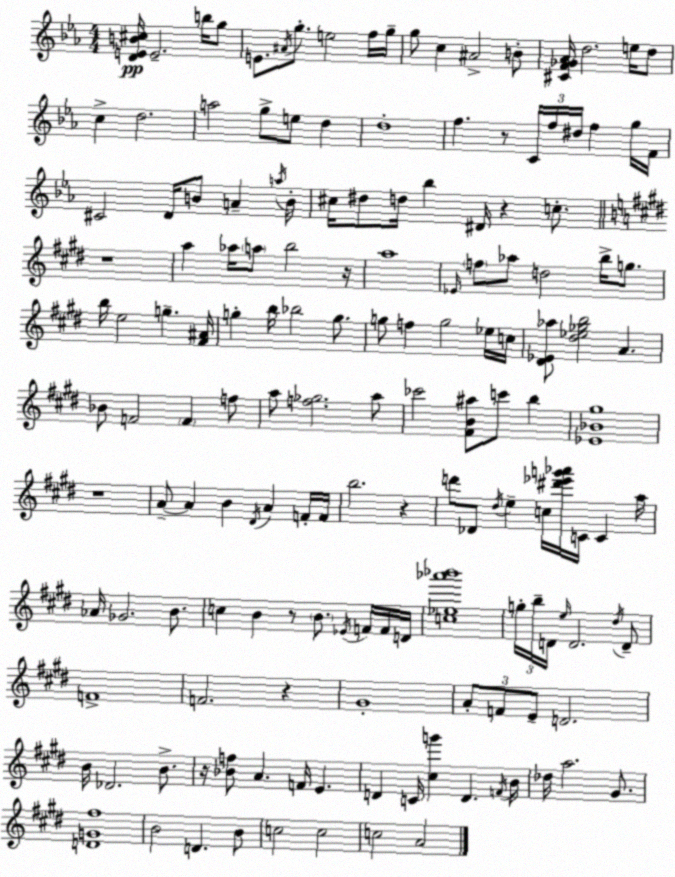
X:1
T:
M:4/4
L:1/8
K:Eb
!pp![D=E=B^c]/2 !tenuto!=E6 =b/2 g | =E3/2 {/^A/2} .g3/2 =e4 f/2 !tenuto!g/2 | g c2 !accent!^A4 .=B | [^CF_GA]/2 d6 =e/2 d |
!accent!c2 d6 | =a4 !accent!g =e d2 | .d8 | f3 z (3C/2 f/2 ^d/2 f2 g/2 F/2 |
^C4 D/2 =B !tenuto!=A2 {/=a/2} .=B/2 | ^c/2 ^d =d/2 b2 ^D/2 z2 .=c3/2 ||
K:E
z8 | a2 _a/2 =a b4 z/2 | a8 | {_E/2} =f _a =d4 !accent!b/2 =g3/2 |
b/2 e4 !tenuto!=g3 [F^A]/2 | .=g2 b/2 _b4 =g3/2 | =g =f2 =g4 _e/2 =c/2 | [D_E_a] [d_e_gb]4 =A3 |
_B =F4 =F2 =f | a [=f_g]6 a | _c'4 [FB^a] =c' b2 | [_E_Bg]8 |
z8 | !tenuto!A- A2 B2 {/D/2} A2 .=F/2 =F/2 | b6 z2 | =d' _D {/^d/2} !tenuto!e2 =c/2 [^d'_e'=g'_a']/2 =C/2 =C2 =a/2 |
_A/2 _G6 B3/2 | =c2 B2 z B3/2 {/_E/2} =F/2 =F/2 =D/2 | [=c_e_a'_b']8 | (3.=g/2 !tenuto!b/2 =D/2 {e/2} =D6 {/^d/2} !tenuto!=D |
!accent!=F8 | =F6 z2 | .G8 | (3.A =F !tenuto!E =D6 |
B/2 _D6 !accent!B3/2 | z/2 [_B=f] A3 =F/2 E3 | =D2 =C/2 [^c=g']2 =D3 {/=F/2} B/2 | _d/2 a6 G3/2 |
[=D=Gf]8 | B4 =D3 B | =c4 =c4 | =c4 A4 |]